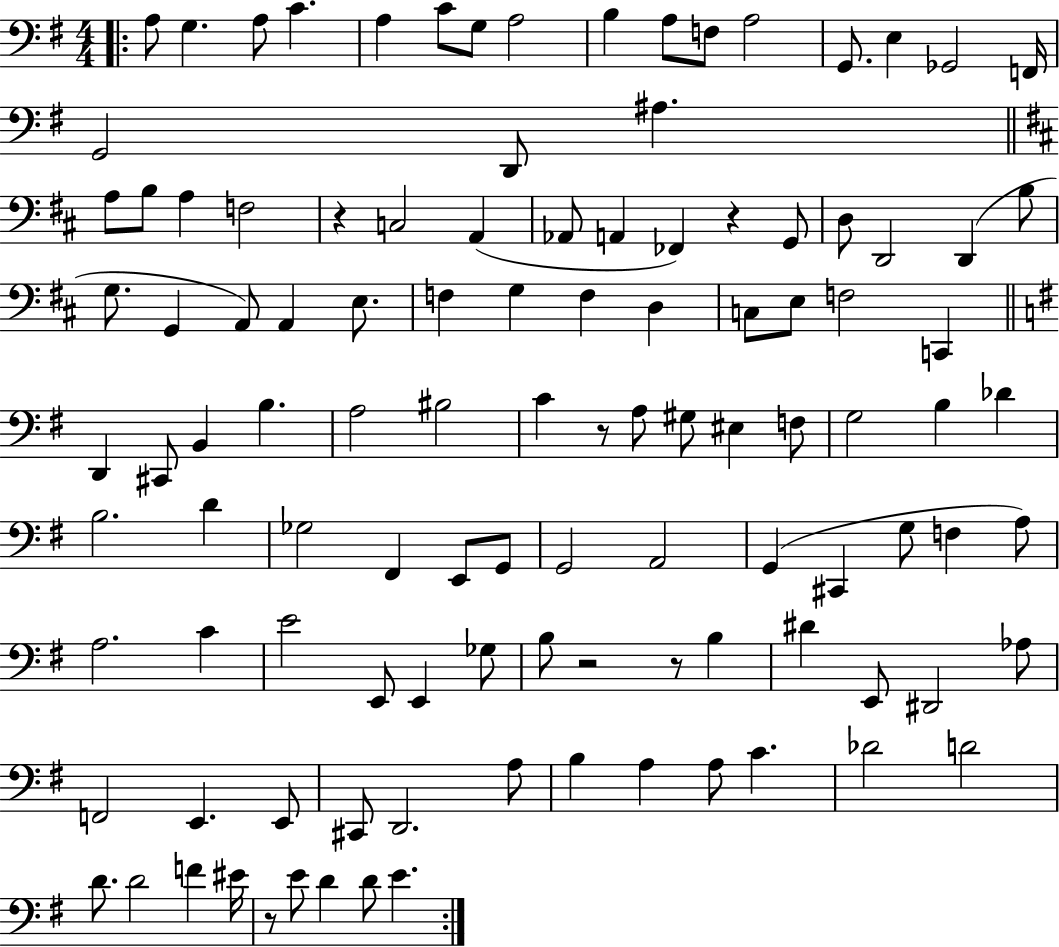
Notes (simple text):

A3/e G3/q. A3/e C4/q. A3/q C4/e G3/e A3/h B3/q A3/e F3/e A3/h G2/e. E3/q Gb2/h F2/s G2/h D2/e A#3/q. A3/e B3/e A3/q F3/h R/q C3/h A2/q Ab2/e A2/q Fb2/q R/q G2/e D3/e D2/h D2/q B3/e G3/e. G2/q A2/e A2/q E3/e. F3/q G3/q F3/q D3/q C3/e E3/e F3/h C2/q D2/q C#2/e B2/q B3/q. A3/h B#3/h C4/q R/e A3/e G#3/e E#3/q F3/e G3/h B3/q Db4/q B3/h. D4/q Gb3/h F#2/q E2/e G2/e G2/h A2/h G2/q C#2/q G3/e F3/q A3/e A3/h. C4/q E4/h E2/e E2/q Gb3/e B3/e R/h R/e B3/q D#4/q E2/e D#2/h Ab3/e F2/h E2/q. E2/e C#2/e D2/h. A3/e B3/q A3/q A3/e C4/q. Db4/h D4/h D4/e. D4/h F4/q E#4/s R/e E4/e D4/q D4/e E4/q.